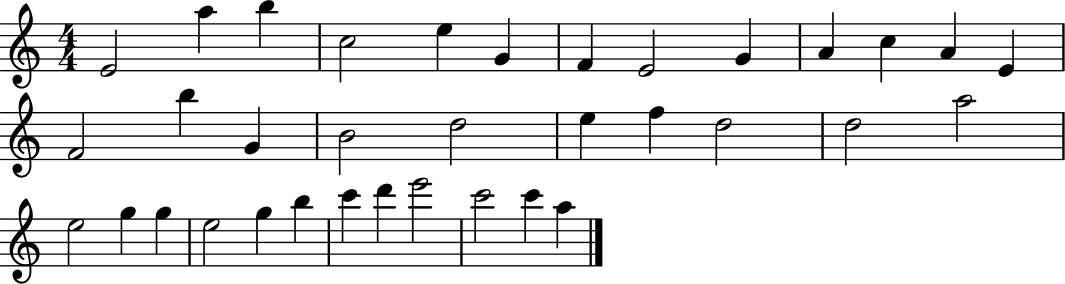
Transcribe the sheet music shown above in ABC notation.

X:1
T:
M:4/4
L:1/8
K:C
E4 a2 b2 | c4 e2 G2 | F2 E4 G2 | A2 c2 A2 E2 |
F4 b2 G2 | B4 d4 | e2 f2 d4 | d4 a4 |
e4 g2 g2 | e4 g2 b2 | c'2 d'2 e'4 | c'4 c'2 a2 |]